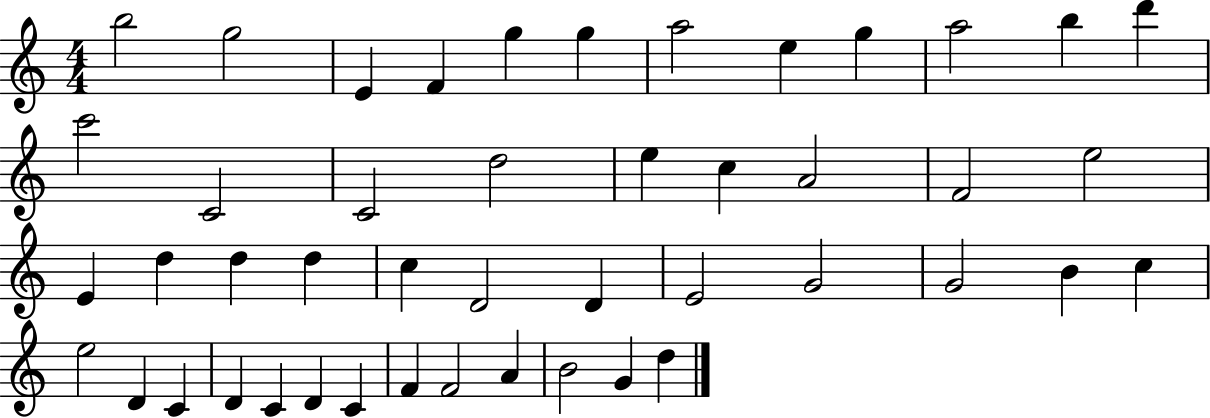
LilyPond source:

{
  \clef treble
  \numericTimeSignature
  \time 4/4
  \key c \major
  b''2 g''2 | e'4 f'4 g''4 g''4 | a''2 e''4 g''4 | a''2 b''4 d'''4 | \break c'''2 c'2 | c'2 d''2 | e''4 c''4 a'2 | f'2 e''2 | \break e'4 d''4 d''4 d''4 | c''4 d'2 d'4 | e'2 g'2 | g'2 b'4 c''4 | \break e''2 d'4 c'4 | d'4 c'4 d'4 c'4 | f'4 f'2 a'4 | b'2 g'4 d''4 | \break \bar "|."
}